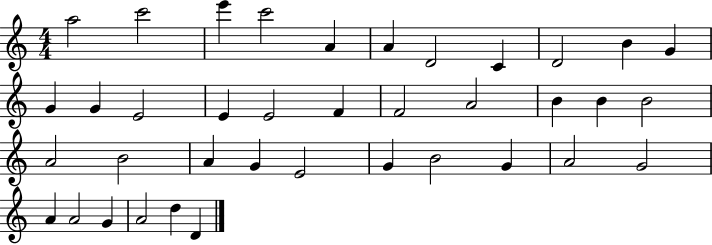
{
  \clef treble
  \numericTimeSignature
  \time 4/4
  \key c \major
  a''2 c'''2 | e'''4 c'''2 a'4 | a'4 d'2 c'4 | d'2 b'4 g'4 | \break g'4 g'4 e'2 | e'4 e'2 f'4 | f'2 a'2 | b'4 b'4 b'2 | \break a'2 b'2 | a'4 g'4 e'2 | g'4 b'2 g'4 | a'2 g'2 | \break a'4 a'2 g'4 | a'2 d''4 d'4 | \bar "|."
}